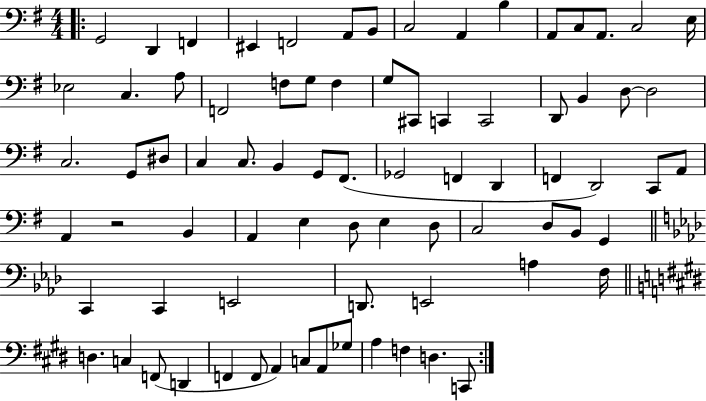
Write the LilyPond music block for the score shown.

{
  \clef bass
  \numericTimeSignature
  \time 4/4
  \key g \major
  \repeat volta 2 { \bar ".|:" g,2 d,4 f,4 | eis,4 f,2 a,8 b,8 | c2 a,4 b4 | a,8 c8 a,8. c2 e16 | \break ees2 c4. a8 | f,2 f8 g8 f4 | g8 cis,8 c,4 c,2 | d,8 b,4 d8~ d2 | \break c2. g,8 dis8 | c4 c8. b,4 g,8 fis,8.( | ges,2 f,4 d,4 | f,4 d,2) c,8 a,8 | \break a,4 r2 b,4 | a,4 e4 d8 e4 d8 | c2 d8 b,8 g,4 | \bar "||" \break \key aes \major c,4 c,4 e,2 | d,8. e,2 a4 f16 | \bar "||" \break \key e \major d4. c4 f,8( d,4 | f,4 f,8 a,4) c8 a,8 ges8 | a4 f4 d4. c,8 | }
}